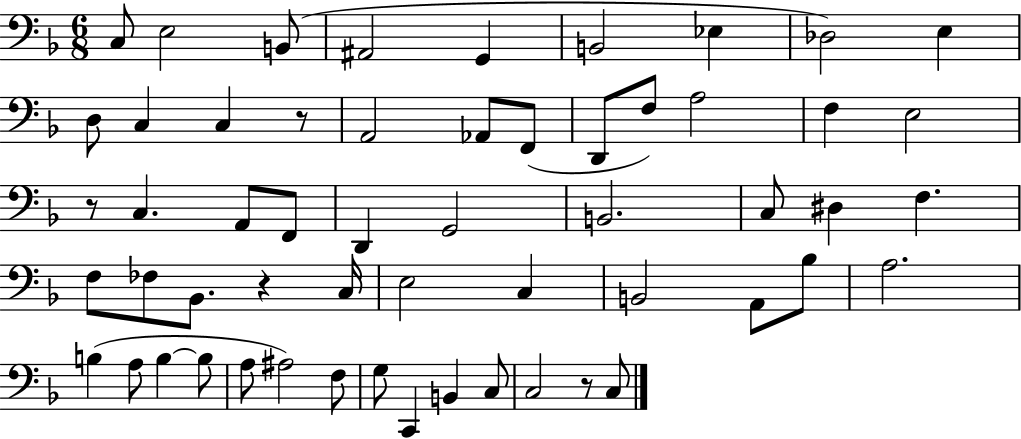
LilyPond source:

{
  \clef bass
  \numericTimeSignature
  \time 6/8
  \key f \major
  c8 e2 b,8( | ais,2 g,4 | b,2 ees4 | des2) e4 | \break d8 c4 c4 r8 | a,2 aes,8 f,8( | d,8 f8) a2 | f4 e2 | \break r8 c4. a,8 f,8 | d,4 g,2 | b,2. | c8 dis4 f4. | \break f8 fes8 bes,8. r4 c16 | e2 c4 | b,2 a,8 bes8 | a2. | \break b4( a8 b4~ b8 | a8 ais2) f8 | g8 c,4 b,4 c8 | c2 r8 c8 | \break \bar "|."
}